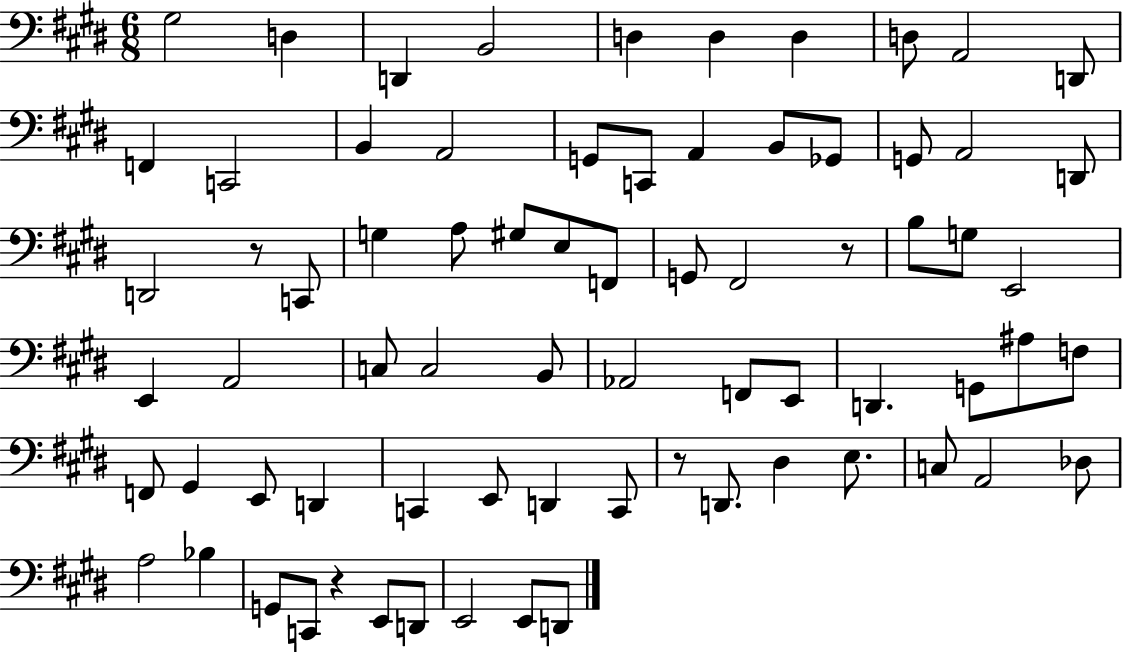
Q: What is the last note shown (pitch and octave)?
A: D2